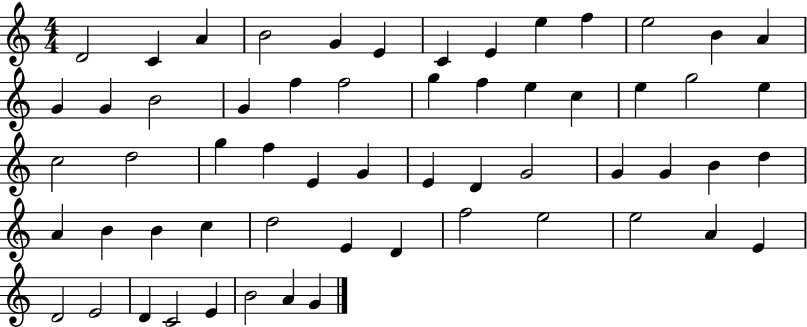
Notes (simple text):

D4/h C4/q A4/q B4/h G4/q E4/q C4/q E4/q E5/q F5/q E5/h B4/q A4/q G4/q G4/q B4/h G4/q F5/q F5/h G5/q F5/q E5/q C5/q E5/q G5/h E5/q C5/h D5/h G5/q F5/q E4/q G4/q E4/q D4/q G4/h G4/q G4/q B4/q D5/q A4/q B4/q B4/q C5/q D5/h E4/q D4/q F5/h E5/h E5/h A4/q E4/q D4/h E4/h D4/q C4/h E4/q B4/h A4/q G4/q